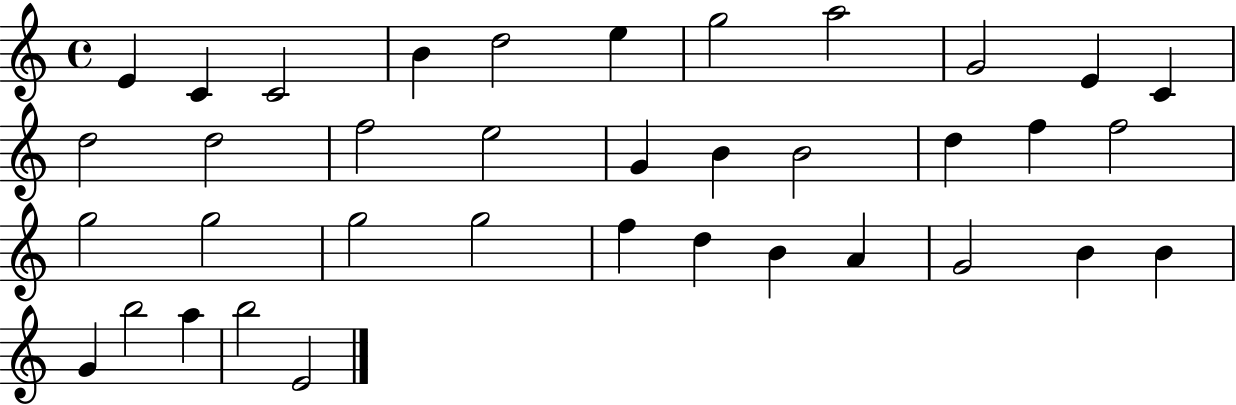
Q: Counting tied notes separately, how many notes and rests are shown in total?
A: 37